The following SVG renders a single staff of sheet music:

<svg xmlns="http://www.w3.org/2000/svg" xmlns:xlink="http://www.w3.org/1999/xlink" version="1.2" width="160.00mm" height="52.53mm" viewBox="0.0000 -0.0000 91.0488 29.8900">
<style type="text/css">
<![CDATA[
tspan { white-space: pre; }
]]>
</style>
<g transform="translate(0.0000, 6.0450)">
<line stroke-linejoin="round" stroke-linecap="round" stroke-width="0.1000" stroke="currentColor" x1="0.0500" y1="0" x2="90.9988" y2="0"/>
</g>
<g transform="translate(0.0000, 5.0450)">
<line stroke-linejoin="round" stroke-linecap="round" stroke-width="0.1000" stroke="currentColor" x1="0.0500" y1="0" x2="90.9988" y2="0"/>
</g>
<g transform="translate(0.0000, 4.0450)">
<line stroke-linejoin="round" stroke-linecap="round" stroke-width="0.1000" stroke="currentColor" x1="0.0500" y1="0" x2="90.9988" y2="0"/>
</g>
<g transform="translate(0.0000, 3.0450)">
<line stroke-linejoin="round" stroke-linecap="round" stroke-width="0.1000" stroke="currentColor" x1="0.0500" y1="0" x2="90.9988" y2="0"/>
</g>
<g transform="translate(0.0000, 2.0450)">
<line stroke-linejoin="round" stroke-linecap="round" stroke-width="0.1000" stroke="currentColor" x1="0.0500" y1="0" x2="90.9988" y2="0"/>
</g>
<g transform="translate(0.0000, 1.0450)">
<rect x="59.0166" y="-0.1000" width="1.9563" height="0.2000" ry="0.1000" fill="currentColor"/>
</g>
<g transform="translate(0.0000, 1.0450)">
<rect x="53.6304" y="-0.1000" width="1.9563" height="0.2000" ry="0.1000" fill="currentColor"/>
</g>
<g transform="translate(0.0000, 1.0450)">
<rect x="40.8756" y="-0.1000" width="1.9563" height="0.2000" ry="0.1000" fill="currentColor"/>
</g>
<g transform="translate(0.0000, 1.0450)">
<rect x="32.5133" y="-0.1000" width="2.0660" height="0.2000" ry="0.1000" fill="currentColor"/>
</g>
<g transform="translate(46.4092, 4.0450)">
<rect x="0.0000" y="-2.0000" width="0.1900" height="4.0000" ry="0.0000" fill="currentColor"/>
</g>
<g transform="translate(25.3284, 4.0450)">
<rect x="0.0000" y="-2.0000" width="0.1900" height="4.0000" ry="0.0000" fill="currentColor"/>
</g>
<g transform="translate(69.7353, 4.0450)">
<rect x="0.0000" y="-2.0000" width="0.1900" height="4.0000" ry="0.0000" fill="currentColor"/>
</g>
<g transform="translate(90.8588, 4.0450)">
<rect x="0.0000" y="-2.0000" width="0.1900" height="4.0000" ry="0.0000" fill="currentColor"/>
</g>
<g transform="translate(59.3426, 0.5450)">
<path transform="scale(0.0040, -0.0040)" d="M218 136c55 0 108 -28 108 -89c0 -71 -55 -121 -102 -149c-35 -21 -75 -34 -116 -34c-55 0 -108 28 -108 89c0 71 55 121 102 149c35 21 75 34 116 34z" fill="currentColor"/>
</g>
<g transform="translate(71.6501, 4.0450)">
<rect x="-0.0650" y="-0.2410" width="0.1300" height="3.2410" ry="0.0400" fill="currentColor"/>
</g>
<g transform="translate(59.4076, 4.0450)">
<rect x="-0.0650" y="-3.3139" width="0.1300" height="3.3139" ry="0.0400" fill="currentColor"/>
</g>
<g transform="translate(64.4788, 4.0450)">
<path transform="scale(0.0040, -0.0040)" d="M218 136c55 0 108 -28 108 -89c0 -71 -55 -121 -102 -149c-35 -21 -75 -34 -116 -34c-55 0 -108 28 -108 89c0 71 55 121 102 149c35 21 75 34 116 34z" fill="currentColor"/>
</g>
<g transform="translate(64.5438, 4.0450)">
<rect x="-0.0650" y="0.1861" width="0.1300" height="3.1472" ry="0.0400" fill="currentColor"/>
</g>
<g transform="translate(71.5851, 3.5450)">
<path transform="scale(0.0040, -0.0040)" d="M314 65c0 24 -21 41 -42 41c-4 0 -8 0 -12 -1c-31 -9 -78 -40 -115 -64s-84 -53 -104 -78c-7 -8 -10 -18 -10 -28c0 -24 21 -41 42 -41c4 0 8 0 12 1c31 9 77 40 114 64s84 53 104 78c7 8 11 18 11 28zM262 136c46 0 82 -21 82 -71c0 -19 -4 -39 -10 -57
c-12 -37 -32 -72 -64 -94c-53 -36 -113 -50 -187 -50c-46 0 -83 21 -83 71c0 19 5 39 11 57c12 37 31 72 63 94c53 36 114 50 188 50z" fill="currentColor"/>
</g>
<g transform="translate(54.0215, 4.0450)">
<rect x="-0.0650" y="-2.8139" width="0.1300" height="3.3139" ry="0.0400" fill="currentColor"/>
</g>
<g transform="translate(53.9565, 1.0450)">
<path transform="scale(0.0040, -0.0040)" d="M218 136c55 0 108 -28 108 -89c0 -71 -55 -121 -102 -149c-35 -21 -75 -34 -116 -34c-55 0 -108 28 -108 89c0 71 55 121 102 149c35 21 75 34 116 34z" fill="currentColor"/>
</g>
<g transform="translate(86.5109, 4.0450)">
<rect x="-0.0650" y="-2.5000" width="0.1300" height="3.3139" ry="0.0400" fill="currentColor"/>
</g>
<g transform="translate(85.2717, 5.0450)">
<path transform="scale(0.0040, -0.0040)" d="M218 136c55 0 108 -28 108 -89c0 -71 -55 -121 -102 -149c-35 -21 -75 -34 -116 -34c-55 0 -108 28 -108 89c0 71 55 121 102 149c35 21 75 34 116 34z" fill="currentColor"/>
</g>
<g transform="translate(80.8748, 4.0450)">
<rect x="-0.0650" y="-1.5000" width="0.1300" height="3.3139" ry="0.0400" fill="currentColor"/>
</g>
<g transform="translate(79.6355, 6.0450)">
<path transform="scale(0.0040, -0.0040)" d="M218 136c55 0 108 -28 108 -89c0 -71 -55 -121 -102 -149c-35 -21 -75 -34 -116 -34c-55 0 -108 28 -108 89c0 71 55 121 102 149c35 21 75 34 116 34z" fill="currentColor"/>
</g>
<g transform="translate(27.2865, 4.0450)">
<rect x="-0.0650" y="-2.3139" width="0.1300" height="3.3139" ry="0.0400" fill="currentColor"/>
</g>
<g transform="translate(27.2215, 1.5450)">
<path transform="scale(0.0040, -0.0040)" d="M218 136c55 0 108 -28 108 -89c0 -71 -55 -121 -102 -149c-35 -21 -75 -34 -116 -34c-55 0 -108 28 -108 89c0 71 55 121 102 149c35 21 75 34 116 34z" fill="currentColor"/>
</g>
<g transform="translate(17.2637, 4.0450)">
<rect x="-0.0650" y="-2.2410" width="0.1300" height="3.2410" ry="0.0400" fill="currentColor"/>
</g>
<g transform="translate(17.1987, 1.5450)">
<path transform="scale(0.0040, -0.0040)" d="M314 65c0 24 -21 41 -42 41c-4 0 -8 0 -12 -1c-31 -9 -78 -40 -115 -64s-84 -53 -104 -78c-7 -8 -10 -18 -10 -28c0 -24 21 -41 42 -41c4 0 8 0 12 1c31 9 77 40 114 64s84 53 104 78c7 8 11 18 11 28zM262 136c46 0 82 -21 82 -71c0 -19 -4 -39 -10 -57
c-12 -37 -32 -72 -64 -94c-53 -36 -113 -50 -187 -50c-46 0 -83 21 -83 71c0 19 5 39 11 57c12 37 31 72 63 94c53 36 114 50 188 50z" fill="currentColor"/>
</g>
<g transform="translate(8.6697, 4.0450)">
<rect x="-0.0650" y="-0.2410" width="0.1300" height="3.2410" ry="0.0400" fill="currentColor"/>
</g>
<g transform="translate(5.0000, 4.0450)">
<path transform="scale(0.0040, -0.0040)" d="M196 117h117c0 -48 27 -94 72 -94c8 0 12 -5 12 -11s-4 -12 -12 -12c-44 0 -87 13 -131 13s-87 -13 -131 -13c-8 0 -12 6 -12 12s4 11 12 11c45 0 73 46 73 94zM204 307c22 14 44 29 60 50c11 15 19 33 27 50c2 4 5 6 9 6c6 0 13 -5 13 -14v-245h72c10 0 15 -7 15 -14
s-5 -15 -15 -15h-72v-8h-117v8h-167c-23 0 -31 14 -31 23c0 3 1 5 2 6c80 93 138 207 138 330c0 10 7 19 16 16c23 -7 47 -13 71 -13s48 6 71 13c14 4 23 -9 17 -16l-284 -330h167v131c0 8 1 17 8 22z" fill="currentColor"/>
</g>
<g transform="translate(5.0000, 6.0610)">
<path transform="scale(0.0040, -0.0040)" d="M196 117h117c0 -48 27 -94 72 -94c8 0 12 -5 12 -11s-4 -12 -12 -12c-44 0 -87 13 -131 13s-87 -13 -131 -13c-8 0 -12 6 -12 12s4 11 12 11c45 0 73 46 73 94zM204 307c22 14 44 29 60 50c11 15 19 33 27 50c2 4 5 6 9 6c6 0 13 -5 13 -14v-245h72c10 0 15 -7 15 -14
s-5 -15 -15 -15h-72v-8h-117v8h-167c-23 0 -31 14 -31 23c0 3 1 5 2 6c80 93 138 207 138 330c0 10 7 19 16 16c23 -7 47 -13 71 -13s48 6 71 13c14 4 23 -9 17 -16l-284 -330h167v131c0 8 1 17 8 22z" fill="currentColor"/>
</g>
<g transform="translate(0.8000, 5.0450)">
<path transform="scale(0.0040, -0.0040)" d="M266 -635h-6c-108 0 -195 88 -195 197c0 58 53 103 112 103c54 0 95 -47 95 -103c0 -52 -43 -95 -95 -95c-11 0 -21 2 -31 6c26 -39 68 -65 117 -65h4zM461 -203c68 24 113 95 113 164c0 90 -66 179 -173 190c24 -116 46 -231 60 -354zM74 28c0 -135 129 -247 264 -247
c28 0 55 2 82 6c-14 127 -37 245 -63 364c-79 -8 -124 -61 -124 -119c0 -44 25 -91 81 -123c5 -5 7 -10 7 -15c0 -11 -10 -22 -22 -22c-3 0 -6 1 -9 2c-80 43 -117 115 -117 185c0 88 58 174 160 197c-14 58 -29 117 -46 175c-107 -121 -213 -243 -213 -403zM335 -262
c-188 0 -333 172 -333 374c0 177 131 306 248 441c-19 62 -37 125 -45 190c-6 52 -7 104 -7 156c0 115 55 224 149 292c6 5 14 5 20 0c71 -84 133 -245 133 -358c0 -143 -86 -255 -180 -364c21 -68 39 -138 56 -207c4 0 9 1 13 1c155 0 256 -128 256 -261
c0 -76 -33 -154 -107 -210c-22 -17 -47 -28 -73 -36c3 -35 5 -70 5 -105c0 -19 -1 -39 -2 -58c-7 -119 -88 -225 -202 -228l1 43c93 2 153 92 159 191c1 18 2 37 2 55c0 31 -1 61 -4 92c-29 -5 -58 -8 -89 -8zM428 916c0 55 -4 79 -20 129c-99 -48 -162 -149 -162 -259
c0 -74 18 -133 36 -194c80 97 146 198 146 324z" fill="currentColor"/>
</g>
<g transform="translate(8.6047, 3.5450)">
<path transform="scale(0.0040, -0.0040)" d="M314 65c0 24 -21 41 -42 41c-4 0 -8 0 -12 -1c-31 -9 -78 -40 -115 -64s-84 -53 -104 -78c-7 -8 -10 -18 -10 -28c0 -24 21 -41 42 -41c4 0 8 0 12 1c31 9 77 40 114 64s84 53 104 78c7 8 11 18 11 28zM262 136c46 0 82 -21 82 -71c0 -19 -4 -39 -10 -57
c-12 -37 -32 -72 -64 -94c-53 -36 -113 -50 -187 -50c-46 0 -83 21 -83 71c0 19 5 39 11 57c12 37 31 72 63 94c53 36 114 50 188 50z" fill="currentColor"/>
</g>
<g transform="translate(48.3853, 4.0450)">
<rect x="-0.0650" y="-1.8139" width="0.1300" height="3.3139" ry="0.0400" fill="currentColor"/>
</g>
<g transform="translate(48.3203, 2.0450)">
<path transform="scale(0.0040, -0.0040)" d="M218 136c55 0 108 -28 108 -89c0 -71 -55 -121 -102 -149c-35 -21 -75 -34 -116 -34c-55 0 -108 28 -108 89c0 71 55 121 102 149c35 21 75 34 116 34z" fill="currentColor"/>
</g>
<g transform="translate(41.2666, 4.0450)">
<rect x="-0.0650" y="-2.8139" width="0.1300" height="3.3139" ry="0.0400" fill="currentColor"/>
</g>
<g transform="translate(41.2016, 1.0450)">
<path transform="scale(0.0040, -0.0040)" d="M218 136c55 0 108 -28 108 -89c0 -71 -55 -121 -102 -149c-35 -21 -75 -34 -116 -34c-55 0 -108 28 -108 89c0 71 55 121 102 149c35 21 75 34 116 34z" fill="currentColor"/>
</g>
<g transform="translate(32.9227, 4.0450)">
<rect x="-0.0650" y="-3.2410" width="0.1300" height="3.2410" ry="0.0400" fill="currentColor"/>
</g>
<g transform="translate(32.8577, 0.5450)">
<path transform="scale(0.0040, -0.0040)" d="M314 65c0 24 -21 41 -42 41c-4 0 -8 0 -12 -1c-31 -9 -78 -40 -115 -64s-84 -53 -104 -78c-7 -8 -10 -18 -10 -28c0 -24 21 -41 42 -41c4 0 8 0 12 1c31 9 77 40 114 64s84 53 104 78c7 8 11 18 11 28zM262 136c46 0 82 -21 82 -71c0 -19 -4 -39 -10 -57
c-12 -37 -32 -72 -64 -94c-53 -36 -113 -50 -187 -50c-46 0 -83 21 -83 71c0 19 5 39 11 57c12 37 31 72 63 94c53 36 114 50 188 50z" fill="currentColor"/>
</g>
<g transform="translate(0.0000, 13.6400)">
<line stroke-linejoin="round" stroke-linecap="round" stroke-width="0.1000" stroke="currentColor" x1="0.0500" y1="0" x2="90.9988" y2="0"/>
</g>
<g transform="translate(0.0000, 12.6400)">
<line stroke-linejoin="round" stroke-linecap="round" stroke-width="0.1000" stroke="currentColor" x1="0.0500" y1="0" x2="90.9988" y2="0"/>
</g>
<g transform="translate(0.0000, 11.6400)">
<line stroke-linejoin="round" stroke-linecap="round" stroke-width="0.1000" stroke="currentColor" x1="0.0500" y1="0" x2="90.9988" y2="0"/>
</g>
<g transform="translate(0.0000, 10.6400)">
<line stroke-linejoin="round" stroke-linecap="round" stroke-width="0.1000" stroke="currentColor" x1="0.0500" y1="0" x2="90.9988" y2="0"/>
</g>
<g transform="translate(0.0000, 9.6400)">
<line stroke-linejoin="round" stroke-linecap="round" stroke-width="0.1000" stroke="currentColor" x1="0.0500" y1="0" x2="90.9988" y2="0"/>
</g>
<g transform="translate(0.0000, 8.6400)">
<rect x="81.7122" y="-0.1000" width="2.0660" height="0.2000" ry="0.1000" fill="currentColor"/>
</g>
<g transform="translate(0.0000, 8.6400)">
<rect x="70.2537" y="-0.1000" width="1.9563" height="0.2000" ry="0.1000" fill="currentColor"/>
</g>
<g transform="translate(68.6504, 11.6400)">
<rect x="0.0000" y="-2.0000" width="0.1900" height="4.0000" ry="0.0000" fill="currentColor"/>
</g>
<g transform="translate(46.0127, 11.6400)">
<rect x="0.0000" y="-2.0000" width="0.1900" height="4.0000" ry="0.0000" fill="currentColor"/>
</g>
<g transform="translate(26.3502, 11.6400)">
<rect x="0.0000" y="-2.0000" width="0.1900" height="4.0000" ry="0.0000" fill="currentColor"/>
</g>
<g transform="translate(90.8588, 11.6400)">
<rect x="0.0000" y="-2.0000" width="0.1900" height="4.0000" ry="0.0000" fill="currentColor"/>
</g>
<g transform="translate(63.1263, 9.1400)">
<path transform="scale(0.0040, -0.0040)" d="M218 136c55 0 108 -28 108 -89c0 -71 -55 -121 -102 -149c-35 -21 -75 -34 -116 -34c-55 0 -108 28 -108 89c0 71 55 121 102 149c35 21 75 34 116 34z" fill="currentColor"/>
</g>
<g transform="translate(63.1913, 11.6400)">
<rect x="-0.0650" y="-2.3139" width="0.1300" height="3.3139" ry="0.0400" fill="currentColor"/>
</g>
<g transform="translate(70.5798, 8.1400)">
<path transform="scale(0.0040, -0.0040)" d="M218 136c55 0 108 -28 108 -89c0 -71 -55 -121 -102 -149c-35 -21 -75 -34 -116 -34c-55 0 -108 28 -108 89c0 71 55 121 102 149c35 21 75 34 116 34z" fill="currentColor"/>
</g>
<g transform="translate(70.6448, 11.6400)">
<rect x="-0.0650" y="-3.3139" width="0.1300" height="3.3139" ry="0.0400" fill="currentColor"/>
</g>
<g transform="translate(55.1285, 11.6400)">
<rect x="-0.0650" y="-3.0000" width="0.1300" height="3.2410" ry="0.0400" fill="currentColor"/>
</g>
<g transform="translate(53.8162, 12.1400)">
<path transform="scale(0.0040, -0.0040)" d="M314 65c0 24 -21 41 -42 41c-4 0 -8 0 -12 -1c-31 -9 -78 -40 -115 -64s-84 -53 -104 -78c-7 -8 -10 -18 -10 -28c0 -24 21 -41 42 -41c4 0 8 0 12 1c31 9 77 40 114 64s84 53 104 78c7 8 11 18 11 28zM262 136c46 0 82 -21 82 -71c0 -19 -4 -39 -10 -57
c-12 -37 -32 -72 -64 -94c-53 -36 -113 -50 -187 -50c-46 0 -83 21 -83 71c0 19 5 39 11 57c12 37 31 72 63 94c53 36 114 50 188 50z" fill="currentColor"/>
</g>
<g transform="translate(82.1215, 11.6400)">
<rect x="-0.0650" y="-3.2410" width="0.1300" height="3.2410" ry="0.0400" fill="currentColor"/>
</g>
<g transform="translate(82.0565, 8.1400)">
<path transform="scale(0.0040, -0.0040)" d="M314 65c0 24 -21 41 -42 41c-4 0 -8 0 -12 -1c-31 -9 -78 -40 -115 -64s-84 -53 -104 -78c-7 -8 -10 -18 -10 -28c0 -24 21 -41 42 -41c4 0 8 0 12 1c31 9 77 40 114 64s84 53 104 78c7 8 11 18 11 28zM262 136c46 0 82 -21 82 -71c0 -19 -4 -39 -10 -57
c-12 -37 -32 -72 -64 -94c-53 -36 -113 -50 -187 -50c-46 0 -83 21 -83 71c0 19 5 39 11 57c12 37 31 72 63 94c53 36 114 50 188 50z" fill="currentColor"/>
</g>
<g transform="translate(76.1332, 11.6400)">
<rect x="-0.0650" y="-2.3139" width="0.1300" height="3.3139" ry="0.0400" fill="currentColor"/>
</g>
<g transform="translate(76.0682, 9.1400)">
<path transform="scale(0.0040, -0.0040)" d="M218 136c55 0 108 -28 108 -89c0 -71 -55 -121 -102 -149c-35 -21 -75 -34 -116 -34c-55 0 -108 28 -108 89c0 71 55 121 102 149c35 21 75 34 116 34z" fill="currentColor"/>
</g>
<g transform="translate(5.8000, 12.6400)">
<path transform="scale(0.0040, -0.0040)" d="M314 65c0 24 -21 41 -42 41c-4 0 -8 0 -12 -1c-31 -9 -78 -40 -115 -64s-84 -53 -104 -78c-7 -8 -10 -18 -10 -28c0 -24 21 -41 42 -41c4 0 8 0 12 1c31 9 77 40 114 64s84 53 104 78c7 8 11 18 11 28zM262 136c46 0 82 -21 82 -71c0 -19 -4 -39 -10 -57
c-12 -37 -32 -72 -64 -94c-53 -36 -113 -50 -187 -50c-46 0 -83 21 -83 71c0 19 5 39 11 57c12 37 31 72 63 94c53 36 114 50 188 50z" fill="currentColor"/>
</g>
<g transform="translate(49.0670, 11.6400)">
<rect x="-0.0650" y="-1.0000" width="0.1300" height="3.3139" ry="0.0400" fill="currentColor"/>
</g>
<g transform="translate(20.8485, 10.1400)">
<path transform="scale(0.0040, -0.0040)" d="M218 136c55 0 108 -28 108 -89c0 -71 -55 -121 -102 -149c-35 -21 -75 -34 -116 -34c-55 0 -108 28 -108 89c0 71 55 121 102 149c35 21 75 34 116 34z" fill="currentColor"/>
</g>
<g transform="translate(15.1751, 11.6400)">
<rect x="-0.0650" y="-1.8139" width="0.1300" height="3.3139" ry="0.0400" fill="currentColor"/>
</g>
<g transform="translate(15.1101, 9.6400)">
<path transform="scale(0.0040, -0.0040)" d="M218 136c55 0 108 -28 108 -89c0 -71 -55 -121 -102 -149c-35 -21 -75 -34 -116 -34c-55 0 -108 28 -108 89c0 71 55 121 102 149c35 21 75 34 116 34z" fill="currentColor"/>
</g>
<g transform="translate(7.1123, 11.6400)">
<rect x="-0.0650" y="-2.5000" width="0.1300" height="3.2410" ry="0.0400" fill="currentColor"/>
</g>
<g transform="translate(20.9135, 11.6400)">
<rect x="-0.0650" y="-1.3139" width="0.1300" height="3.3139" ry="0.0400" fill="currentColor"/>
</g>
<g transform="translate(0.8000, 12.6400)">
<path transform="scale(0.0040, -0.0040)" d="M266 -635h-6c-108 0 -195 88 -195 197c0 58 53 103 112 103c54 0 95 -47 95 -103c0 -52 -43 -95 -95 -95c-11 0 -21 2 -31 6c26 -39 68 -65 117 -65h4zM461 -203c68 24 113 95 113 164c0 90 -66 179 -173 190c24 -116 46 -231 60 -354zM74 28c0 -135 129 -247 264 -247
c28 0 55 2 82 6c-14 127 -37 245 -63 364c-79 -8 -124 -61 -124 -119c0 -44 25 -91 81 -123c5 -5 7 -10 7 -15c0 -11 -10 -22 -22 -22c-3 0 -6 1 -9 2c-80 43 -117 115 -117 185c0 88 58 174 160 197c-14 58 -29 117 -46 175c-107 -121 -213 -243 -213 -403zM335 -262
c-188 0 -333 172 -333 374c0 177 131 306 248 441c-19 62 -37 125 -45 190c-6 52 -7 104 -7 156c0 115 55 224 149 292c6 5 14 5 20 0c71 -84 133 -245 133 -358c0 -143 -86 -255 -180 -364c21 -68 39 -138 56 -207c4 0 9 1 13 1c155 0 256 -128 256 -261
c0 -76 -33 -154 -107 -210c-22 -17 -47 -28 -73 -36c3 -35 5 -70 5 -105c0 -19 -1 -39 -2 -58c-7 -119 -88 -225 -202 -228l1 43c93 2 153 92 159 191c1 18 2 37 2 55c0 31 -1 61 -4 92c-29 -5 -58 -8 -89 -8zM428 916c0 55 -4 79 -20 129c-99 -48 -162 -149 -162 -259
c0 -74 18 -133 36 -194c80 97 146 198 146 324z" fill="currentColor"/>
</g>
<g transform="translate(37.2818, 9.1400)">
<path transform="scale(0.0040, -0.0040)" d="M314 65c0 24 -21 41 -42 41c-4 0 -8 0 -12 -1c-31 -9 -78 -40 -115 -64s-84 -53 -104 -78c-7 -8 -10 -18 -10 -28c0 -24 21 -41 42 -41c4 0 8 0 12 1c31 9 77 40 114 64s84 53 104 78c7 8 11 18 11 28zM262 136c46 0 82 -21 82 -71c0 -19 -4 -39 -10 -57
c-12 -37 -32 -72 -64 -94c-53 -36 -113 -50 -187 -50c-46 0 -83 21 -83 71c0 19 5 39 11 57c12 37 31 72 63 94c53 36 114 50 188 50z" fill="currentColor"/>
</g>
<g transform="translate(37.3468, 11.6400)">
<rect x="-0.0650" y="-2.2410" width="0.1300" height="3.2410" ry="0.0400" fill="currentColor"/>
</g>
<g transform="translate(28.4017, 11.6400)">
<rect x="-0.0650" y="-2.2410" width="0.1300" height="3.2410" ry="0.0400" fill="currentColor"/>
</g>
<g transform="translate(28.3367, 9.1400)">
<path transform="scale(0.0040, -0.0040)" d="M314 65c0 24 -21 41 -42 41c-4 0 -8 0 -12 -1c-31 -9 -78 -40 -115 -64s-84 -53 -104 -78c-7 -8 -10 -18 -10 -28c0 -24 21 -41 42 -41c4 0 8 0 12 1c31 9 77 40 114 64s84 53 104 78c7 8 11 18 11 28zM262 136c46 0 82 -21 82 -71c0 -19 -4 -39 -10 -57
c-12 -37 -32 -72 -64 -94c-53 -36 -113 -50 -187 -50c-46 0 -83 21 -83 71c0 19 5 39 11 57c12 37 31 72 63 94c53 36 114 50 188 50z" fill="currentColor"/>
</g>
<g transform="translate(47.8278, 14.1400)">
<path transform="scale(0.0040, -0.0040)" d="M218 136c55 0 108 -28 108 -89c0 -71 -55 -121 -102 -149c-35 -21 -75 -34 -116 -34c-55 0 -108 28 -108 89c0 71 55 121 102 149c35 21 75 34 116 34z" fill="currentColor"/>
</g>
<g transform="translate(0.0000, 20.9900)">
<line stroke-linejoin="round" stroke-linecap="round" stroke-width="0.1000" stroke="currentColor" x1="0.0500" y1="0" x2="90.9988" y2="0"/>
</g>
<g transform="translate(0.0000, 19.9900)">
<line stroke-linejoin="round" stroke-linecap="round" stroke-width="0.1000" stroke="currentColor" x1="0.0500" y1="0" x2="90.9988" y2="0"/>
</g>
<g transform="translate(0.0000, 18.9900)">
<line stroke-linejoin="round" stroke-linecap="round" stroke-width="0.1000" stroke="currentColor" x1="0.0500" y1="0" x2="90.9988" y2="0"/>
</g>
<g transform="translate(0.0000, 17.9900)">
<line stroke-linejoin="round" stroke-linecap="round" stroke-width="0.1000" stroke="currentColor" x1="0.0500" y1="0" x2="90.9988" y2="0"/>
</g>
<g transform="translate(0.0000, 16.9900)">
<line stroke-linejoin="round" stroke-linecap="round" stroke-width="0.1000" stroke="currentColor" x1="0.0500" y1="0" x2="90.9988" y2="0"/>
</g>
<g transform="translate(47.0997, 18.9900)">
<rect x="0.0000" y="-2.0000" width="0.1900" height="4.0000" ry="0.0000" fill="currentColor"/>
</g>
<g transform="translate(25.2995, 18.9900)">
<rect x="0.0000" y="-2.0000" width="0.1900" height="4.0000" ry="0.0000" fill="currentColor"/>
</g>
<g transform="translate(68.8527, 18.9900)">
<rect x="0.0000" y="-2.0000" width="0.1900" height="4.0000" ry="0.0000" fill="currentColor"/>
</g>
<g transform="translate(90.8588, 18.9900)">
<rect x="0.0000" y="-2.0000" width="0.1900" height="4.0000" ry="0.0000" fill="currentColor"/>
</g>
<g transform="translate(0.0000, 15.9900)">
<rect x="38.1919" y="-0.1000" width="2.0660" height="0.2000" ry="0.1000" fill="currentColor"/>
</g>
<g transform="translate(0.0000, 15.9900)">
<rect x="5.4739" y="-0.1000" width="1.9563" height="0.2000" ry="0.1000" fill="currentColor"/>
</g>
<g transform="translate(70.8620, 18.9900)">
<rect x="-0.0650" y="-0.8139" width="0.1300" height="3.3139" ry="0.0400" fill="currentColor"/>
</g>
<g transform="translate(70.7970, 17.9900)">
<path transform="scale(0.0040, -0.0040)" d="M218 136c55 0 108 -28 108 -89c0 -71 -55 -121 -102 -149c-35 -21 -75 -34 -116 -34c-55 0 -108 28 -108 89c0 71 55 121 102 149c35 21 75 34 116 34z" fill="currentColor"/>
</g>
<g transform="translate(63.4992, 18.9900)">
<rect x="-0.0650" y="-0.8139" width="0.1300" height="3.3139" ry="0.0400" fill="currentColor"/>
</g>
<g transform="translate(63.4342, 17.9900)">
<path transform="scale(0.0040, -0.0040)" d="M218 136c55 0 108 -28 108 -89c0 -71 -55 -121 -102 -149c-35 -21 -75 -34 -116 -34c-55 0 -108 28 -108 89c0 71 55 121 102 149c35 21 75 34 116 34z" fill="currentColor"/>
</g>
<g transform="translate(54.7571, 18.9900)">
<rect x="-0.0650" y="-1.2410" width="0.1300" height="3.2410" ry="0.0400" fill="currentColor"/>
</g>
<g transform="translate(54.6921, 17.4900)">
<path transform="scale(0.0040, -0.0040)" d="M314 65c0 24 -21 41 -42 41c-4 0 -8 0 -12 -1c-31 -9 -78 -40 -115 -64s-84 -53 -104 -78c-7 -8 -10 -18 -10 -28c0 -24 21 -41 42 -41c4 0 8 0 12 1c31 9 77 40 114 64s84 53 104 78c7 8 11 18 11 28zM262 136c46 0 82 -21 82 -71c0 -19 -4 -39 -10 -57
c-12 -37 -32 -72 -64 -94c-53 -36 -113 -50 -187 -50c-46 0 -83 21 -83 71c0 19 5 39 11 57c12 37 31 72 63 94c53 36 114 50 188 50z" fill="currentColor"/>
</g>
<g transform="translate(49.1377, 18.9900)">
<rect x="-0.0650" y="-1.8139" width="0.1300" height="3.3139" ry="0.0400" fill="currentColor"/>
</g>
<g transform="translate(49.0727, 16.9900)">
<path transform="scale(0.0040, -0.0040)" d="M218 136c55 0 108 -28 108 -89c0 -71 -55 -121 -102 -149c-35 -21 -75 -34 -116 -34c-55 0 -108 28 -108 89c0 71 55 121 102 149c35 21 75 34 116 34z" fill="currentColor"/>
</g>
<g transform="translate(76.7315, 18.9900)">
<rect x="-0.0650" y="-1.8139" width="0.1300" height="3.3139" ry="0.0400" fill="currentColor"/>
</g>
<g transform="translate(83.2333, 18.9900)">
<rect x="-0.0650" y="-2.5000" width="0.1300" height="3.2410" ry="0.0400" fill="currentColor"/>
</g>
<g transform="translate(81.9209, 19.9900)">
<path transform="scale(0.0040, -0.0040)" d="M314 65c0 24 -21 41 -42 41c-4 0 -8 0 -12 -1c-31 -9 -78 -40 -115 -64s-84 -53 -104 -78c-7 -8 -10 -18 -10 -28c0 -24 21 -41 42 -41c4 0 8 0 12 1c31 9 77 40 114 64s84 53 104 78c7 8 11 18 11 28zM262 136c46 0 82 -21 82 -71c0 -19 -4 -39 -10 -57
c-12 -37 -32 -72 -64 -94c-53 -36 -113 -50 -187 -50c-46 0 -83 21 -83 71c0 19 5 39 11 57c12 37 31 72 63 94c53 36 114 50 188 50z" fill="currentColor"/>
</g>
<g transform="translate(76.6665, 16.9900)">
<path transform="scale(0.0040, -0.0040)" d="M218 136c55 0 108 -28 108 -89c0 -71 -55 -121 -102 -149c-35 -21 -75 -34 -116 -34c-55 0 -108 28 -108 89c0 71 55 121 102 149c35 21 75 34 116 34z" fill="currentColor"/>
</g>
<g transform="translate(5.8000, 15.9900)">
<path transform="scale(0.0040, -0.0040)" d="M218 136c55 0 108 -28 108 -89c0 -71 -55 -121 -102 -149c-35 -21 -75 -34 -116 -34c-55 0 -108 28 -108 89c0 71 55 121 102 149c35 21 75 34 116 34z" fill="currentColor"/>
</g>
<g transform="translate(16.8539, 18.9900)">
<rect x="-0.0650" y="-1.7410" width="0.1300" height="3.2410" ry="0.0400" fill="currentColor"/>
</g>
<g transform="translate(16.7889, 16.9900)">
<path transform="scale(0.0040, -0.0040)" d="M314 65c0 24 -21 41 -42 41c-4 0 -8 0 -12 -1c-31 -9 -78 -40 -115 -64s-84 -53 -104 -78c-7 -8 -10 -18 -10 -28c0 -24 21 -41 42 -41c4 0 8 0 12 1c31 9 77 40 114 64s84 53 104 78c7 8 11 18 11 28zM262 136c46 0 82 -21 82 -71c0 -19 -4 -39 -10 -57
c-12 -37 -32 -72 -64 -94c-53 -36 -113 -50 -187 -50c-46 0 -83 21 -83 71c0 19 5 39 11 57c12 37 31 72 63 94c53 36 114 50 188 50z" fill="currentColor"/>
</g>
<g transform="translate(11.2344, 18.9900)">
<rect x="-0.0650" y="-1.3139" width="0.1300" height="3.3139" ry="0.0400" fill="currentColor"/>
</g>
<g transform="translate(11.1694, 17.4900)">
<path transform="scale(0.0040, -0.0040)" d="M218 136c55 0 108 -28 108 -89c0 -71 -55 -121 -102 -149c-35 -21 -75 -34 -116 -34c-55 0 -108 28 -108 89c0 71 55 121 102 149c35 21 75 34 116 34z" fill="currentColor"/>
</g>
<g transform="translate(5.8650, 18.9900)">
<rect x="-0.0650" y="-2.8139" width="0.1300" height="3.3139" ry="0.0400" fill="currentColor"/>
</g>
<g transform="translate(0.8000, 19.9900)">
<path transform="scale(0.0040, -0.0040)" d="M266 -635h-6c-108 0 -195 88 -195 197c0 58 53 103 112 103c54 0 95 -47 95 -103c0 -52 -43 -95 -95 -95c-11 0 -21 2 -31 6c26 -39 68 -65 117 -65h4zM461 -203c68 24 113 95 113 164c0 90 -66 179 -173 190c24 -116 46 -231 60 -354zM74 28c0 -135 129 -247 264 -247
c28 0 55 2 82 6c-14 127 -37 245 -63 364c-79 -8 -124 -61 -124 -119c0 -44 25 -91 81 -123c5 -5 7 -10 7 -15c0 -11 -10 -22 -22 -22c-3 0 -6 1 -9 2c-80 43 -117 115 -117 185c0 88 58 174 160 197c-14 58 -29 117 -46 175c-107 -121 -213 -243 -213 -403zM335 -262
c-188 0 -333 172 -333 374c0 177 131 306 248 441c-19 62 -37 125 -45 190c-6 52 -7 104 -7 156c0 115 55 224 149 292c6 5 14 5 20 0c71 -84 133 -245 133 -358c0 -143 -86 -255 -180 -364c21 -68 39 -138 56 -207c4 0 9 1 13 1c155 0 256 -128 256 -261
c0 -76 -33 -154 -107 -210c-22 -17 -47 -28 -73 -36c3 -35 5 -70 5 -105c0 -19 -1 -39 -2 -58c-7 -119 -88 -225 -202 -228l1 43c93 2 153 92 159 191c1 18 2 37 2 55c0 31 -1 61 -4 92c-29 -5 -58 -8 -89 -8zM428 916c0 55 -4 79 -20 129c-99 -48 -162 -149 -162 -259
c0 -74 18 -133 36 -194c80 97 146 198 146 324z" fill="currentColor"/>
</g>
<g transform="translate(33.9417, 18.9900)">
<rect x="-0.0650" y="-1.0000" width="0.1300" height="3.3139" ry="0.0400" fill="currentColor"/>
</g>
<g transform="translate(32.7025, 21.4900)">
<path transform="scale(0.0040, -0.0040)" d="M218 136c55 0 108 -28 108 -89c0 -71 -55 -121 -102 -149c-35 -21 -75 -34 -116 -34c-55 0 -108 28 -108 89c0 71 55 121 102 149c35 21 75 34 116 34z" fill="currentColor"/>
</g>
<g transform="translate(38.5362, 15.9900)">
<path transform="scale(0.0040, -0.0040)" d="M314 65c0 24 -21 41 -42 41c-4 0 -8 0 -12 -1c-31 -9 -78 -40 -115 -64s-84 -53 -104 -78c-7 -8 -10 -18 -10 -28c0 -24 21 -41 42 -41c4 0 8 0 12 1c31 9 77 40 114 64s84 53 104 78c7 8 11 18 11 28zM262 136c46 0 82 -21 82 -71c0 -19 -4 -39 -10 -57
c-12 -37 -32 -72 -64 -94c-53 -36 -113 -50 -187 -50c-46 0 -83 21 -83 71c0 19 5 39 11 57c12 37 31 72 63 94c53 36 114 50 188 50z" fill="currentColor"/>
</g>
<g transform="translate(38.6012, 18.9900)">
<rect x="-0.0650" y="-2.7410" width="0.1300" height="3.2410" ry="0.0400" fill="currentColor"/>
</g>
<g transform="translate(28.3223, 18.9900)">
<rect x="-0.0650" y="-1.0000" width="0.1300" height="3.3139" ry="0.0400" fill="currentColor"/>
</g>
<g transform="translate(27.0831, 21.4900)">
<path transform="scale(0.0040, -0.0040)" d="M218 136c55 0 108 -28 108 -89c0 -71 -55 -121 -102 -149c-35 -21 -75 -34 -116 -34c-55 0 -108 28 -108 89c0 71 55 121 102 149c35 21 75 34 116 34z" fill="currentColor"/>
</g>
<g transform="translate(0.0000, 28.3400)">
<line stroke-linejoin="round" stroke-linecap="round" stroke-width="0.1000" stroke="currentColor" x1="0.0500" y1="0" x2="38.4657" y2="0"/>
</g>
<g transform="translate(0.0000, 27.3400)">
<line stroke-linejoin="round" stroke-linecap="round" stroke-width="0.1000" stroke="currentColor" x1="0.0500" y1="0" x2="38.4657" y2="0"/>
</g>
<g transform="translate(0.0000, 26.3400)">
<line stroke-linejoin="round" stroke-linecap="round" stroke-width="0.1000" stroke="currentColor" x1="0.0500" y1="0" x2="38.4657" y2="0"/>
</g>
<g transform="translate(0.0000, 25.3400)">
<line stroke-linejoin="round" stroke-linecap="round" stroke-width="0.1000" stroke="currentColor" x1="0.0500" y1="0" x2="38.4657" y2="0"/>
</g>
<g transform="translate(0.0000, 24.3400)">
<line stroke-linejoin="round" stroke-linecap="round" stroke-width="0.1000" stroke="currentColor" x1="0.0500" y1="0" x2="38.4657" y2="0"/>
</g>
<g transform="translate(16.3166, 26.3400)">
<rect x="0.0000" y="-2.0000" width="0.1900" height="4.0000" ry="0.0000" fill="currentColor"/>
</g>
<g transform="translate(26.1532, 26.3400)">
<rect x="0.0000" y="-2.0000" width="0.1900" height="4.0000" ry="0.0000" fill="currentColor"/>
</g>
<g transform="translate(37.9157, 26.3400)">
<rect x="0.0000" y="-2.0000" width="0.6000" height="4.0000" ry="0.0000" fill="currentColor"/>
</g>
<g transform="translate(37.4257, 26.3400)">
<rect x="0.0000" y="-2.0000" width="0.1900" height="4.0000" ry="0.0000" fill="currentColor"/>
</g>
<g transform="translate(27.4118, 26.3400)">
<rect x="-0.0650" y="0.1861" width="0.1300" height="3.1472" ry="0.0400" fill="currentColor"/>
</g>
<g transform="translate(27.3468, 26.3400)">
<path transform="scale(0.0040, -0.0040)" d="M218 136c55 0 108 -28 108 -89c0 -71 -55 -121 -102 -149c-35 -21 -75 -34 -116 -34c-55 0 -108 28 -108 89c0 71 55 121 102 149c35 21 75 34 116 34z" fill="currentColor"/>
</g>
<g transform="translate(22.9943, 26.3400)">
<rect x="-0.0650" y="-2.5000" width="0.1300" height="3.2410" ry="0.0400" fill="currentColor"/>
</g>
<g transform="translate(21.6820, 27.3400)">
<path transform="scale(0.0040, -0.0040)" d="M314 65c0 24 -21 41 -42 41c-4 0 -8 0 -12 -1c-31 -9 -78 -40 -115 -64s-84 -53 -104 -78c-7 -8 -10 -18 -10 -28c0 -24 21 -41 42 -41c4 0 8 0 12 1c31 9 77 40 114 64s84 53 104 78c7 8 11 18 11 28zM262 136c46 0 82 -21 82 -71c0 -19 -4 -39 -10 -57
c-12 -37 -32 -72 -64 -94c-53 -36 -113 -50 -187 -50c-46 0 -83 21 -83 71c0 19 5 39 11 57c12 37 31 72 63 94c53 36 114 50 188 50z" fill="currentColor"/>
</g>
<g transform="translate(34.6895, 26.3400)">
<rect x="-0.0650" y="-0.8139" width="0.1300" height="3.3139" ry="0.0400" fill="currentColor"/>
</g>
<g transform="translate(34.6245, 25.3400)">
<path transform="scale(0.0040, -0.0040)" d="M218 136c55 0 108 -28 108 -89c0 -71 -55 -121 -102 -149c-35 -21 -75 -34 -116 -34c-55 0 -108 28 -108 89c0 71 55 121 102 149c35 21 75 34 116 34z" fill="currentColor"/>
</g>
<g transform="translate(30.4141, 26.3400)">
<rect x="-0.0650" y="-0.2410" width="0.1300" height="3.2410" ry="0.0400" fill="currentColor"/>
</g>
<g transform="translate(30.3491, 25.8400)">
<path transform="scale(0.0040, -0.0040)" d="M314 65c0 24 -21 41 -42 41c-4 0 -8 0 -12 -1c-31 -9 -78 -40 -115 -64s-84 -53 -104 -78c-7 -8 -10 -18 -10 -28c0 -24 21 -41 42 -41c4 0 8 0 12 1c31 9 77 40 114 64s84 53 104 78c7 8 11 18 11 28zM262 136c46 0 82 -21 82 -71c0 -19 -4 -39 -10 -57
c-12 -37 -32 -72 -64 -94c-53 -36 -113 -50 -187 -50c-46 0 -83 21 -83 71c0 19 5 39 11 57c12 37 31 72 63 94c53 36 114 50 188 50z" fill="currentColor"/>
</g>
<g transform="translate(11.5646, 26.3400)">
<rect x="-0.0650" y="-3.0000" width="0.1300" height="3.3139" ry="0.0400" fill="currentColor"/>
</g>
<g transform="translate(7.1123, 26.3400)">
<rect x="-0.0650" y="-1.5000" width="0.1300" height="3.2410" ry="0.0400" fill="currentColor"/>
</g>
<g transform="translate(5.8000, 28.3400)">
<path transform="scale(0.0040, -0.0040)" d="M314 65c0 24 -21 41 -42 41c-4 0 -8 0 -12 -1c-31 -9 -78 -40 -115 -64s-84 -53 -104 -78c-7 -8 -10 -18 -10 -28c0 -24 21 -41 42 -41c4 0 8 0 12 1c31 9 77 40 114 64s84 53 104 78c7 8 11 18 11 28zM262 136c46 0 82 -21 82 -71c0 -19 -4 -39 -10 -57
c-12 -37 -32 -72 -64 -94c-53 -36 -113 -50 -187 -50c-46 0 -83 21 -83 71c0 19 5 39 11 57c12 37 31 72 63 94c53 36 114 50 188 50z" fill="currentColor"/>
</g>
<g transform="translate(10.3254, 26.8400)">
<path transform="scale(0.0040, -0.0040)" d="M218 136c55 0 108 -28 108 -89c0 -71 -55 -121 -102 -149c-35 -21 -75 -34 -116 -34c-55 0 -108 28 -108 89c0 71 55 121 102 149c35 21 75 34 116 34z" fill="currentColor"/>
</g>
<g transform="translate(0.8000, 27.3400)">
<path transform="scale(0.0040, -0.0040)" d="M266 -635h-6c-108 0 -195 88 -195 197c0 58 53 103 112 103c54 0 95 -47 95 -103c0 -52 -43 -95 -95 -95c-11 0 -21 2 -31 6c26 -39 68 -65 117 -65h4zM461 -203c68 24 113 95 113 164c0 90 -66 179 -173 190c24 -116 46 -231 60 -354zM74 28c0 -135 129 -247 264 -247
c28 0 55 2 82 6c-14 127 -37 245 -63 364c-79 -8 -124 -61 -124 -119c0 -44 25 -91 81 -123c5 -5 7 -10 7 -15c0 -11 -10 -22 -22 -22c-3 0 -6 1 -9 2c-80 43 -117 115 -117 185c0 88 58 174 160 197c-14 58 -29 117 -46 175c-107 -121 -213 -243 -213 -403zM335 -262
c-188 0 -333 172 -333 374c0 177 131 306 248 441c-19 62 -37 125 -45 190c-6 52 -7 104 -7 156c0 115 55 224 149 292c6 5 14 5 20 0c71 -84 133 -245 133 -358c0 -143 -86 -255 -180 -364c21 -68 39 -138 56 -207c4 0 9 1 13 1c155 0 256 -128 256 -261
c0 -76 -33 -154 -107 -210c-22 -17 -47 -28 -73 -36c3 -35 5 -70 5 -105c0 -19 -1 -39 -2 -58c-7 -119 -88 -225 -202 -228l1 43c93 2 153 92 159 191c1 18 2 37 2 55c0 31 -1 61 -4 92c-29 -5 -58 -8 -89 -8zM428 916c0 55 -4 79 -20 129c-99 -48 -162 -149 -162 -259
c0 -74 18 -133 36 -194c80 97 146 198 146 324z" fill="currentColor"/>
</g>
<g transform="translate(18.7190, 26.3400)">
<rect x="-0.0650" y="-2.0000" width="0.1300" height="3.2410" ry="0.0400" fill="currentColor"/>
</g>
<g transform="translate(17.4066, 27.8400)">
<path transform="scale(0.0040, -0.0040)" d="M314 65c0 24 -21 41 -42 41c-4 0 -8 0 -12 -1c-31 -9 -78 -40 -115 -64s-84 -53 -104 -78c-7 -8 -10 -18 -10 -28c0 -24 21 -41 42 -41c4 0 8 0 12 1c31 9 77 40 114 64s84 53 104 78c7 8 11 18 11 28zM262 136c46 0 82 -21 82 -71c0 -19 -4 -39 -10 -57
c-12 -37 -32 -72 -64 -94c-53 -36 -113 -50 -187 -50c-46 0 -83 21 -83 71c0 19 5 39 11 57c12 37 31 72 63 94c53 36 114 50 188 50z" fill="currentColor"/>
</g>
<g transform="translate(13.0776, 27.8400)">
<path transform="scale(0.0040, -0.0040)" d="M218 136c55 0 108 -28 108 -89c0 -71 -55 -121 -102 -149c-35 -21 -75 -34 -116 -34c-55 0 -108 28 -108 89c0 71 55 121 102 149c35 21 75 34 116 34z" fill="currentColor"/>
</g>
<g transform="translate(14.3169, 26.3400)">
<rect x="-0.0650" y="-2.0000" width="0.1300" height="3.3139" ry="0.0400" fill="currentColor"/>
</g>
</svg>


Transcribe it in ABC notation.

X:1
T:
M:4/4
L:1/8
K:C
c4 g4 | g2 b4 a2 | f2 a2 b2 B2 | c4 E2 G2 |
G4 f2 e2 | g4 g4 | D2 A4 g2 | b2 g2 b4 |
a2 e2 f4 | D2 D2 a4 | f2 e4 d2 | d2 f2 G4 |
E4 A2 F2 | F4 G4 | B2 c4 d2 |]